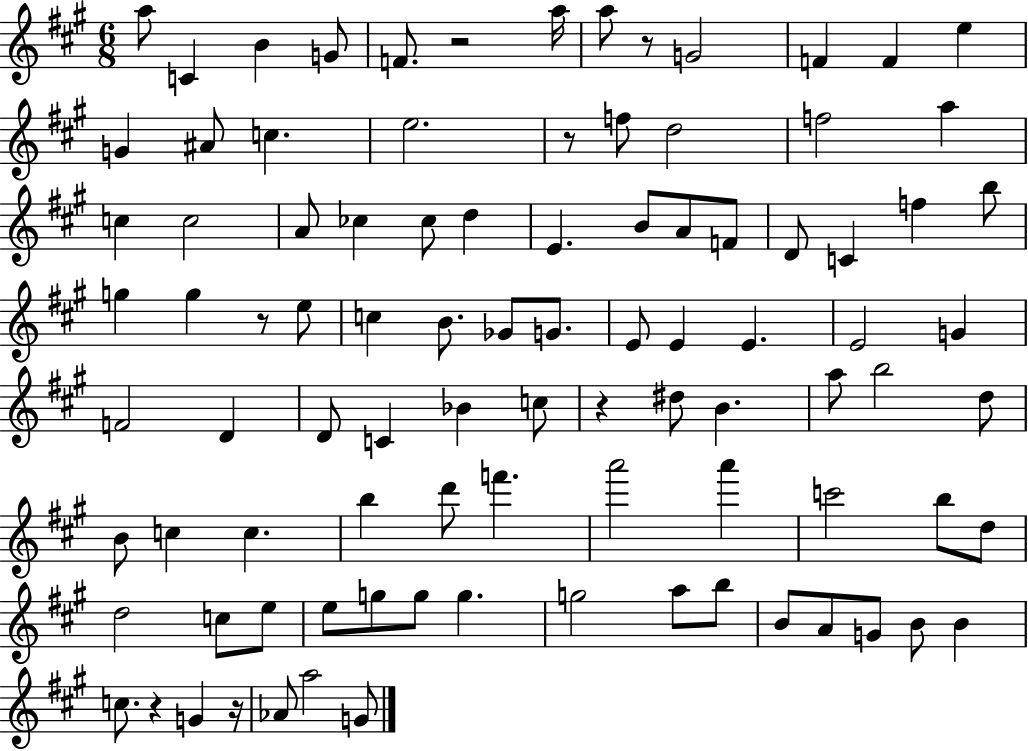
A5/e C4/q B4/q G4/e F4/e. R/h A5/s A5/e R/e G4/h F4/q F4/q E5/q G4/q A#4/e C5/q. E5/h. R/e F5/e D5/h F5/h A5/q C5/q C5/h A4/e Cb5/q Cb5/e D5/q E4/q. B4/e A4/e F4/e D4/e C4/q F5/q B5/e G5/q G5/q R/e E5/e C5/q B4/e. Gb4/e G4/e. E4/e E4/q E4/q. E4/h G4/q F4/h D4/q D4/e C4/q Bb4/q C5/e R/q D#5/e B4/q. A5/e B5/h D5/e B4/e C5/q C5/q. B5/q D6/e F6/q. A6/h A6/q C6/h B5/e D5/e D5/h C5/e E5/e E5/e G5/e G5/e G5/q. G5/h A5/e B5/e B4/e A4/e G4/e B4/e B4/q C5/e. R/q G4/q R/s Ab4/e A5/h G4/e